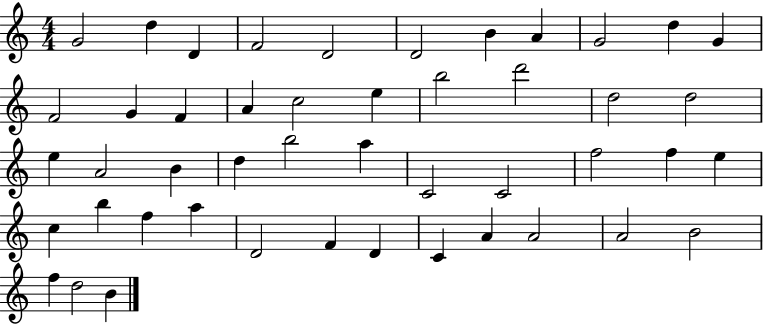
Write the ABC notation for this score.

X:1
T:
M:4/4
L:1/8
K:C
G4 d2 D2 | F4 D4 | D4 B2 A2 | G4 d2 G2 |
F4 G2 F2 | A2 c4 e2 | b4 d'4 | d4 d4 |
e2 A4 B2 | d2 b4 a2 | C4 C4 | f4 f2 e2 |
c2 b2 f2 a2 | D4 F2 D2 | C2 A2 A4 | A4 B4 |
f2 d4 B2 |]